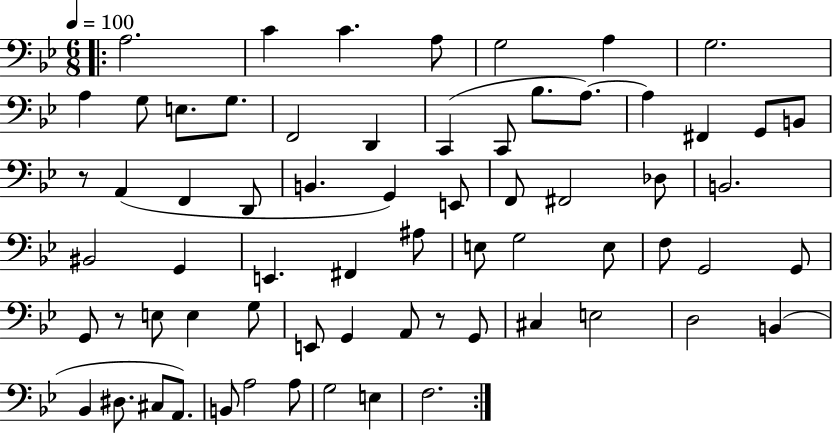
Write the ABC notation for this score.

X:1
T:
M:6/8
L:1/8
Q:1/4=100
K:Bb clef=bass
|: A,6 | C2 C3 A, | G,4 A,2 | G,6 |
A,2 G, =E,3/2 G,3/2 | F,,4 D,,2 | (C,,2 C,, B,3/2 A,3/2-) | A,2 ^F,,2 G,, =B,, |
z (A,,2 F,,2 D,, | =B,,3 G,,2) =E,, | F,, ^F,,4 _D, | =B,,6 |
^B,,4 G,,2 | =E,,3 ^F,,2 ^A, | =E, G,4 =E, | F, G,,4 G,, |
G,, z =E, =E,2 G, | =E,, G,,2 A,, z G,, | ^C,2 =E,4 | D,4 (=B,,2 |
B,,2 ^D,3/2 ^C, A,,3/2) | =B,, A,4 A, | G,4 =E,2 | F,6 :|